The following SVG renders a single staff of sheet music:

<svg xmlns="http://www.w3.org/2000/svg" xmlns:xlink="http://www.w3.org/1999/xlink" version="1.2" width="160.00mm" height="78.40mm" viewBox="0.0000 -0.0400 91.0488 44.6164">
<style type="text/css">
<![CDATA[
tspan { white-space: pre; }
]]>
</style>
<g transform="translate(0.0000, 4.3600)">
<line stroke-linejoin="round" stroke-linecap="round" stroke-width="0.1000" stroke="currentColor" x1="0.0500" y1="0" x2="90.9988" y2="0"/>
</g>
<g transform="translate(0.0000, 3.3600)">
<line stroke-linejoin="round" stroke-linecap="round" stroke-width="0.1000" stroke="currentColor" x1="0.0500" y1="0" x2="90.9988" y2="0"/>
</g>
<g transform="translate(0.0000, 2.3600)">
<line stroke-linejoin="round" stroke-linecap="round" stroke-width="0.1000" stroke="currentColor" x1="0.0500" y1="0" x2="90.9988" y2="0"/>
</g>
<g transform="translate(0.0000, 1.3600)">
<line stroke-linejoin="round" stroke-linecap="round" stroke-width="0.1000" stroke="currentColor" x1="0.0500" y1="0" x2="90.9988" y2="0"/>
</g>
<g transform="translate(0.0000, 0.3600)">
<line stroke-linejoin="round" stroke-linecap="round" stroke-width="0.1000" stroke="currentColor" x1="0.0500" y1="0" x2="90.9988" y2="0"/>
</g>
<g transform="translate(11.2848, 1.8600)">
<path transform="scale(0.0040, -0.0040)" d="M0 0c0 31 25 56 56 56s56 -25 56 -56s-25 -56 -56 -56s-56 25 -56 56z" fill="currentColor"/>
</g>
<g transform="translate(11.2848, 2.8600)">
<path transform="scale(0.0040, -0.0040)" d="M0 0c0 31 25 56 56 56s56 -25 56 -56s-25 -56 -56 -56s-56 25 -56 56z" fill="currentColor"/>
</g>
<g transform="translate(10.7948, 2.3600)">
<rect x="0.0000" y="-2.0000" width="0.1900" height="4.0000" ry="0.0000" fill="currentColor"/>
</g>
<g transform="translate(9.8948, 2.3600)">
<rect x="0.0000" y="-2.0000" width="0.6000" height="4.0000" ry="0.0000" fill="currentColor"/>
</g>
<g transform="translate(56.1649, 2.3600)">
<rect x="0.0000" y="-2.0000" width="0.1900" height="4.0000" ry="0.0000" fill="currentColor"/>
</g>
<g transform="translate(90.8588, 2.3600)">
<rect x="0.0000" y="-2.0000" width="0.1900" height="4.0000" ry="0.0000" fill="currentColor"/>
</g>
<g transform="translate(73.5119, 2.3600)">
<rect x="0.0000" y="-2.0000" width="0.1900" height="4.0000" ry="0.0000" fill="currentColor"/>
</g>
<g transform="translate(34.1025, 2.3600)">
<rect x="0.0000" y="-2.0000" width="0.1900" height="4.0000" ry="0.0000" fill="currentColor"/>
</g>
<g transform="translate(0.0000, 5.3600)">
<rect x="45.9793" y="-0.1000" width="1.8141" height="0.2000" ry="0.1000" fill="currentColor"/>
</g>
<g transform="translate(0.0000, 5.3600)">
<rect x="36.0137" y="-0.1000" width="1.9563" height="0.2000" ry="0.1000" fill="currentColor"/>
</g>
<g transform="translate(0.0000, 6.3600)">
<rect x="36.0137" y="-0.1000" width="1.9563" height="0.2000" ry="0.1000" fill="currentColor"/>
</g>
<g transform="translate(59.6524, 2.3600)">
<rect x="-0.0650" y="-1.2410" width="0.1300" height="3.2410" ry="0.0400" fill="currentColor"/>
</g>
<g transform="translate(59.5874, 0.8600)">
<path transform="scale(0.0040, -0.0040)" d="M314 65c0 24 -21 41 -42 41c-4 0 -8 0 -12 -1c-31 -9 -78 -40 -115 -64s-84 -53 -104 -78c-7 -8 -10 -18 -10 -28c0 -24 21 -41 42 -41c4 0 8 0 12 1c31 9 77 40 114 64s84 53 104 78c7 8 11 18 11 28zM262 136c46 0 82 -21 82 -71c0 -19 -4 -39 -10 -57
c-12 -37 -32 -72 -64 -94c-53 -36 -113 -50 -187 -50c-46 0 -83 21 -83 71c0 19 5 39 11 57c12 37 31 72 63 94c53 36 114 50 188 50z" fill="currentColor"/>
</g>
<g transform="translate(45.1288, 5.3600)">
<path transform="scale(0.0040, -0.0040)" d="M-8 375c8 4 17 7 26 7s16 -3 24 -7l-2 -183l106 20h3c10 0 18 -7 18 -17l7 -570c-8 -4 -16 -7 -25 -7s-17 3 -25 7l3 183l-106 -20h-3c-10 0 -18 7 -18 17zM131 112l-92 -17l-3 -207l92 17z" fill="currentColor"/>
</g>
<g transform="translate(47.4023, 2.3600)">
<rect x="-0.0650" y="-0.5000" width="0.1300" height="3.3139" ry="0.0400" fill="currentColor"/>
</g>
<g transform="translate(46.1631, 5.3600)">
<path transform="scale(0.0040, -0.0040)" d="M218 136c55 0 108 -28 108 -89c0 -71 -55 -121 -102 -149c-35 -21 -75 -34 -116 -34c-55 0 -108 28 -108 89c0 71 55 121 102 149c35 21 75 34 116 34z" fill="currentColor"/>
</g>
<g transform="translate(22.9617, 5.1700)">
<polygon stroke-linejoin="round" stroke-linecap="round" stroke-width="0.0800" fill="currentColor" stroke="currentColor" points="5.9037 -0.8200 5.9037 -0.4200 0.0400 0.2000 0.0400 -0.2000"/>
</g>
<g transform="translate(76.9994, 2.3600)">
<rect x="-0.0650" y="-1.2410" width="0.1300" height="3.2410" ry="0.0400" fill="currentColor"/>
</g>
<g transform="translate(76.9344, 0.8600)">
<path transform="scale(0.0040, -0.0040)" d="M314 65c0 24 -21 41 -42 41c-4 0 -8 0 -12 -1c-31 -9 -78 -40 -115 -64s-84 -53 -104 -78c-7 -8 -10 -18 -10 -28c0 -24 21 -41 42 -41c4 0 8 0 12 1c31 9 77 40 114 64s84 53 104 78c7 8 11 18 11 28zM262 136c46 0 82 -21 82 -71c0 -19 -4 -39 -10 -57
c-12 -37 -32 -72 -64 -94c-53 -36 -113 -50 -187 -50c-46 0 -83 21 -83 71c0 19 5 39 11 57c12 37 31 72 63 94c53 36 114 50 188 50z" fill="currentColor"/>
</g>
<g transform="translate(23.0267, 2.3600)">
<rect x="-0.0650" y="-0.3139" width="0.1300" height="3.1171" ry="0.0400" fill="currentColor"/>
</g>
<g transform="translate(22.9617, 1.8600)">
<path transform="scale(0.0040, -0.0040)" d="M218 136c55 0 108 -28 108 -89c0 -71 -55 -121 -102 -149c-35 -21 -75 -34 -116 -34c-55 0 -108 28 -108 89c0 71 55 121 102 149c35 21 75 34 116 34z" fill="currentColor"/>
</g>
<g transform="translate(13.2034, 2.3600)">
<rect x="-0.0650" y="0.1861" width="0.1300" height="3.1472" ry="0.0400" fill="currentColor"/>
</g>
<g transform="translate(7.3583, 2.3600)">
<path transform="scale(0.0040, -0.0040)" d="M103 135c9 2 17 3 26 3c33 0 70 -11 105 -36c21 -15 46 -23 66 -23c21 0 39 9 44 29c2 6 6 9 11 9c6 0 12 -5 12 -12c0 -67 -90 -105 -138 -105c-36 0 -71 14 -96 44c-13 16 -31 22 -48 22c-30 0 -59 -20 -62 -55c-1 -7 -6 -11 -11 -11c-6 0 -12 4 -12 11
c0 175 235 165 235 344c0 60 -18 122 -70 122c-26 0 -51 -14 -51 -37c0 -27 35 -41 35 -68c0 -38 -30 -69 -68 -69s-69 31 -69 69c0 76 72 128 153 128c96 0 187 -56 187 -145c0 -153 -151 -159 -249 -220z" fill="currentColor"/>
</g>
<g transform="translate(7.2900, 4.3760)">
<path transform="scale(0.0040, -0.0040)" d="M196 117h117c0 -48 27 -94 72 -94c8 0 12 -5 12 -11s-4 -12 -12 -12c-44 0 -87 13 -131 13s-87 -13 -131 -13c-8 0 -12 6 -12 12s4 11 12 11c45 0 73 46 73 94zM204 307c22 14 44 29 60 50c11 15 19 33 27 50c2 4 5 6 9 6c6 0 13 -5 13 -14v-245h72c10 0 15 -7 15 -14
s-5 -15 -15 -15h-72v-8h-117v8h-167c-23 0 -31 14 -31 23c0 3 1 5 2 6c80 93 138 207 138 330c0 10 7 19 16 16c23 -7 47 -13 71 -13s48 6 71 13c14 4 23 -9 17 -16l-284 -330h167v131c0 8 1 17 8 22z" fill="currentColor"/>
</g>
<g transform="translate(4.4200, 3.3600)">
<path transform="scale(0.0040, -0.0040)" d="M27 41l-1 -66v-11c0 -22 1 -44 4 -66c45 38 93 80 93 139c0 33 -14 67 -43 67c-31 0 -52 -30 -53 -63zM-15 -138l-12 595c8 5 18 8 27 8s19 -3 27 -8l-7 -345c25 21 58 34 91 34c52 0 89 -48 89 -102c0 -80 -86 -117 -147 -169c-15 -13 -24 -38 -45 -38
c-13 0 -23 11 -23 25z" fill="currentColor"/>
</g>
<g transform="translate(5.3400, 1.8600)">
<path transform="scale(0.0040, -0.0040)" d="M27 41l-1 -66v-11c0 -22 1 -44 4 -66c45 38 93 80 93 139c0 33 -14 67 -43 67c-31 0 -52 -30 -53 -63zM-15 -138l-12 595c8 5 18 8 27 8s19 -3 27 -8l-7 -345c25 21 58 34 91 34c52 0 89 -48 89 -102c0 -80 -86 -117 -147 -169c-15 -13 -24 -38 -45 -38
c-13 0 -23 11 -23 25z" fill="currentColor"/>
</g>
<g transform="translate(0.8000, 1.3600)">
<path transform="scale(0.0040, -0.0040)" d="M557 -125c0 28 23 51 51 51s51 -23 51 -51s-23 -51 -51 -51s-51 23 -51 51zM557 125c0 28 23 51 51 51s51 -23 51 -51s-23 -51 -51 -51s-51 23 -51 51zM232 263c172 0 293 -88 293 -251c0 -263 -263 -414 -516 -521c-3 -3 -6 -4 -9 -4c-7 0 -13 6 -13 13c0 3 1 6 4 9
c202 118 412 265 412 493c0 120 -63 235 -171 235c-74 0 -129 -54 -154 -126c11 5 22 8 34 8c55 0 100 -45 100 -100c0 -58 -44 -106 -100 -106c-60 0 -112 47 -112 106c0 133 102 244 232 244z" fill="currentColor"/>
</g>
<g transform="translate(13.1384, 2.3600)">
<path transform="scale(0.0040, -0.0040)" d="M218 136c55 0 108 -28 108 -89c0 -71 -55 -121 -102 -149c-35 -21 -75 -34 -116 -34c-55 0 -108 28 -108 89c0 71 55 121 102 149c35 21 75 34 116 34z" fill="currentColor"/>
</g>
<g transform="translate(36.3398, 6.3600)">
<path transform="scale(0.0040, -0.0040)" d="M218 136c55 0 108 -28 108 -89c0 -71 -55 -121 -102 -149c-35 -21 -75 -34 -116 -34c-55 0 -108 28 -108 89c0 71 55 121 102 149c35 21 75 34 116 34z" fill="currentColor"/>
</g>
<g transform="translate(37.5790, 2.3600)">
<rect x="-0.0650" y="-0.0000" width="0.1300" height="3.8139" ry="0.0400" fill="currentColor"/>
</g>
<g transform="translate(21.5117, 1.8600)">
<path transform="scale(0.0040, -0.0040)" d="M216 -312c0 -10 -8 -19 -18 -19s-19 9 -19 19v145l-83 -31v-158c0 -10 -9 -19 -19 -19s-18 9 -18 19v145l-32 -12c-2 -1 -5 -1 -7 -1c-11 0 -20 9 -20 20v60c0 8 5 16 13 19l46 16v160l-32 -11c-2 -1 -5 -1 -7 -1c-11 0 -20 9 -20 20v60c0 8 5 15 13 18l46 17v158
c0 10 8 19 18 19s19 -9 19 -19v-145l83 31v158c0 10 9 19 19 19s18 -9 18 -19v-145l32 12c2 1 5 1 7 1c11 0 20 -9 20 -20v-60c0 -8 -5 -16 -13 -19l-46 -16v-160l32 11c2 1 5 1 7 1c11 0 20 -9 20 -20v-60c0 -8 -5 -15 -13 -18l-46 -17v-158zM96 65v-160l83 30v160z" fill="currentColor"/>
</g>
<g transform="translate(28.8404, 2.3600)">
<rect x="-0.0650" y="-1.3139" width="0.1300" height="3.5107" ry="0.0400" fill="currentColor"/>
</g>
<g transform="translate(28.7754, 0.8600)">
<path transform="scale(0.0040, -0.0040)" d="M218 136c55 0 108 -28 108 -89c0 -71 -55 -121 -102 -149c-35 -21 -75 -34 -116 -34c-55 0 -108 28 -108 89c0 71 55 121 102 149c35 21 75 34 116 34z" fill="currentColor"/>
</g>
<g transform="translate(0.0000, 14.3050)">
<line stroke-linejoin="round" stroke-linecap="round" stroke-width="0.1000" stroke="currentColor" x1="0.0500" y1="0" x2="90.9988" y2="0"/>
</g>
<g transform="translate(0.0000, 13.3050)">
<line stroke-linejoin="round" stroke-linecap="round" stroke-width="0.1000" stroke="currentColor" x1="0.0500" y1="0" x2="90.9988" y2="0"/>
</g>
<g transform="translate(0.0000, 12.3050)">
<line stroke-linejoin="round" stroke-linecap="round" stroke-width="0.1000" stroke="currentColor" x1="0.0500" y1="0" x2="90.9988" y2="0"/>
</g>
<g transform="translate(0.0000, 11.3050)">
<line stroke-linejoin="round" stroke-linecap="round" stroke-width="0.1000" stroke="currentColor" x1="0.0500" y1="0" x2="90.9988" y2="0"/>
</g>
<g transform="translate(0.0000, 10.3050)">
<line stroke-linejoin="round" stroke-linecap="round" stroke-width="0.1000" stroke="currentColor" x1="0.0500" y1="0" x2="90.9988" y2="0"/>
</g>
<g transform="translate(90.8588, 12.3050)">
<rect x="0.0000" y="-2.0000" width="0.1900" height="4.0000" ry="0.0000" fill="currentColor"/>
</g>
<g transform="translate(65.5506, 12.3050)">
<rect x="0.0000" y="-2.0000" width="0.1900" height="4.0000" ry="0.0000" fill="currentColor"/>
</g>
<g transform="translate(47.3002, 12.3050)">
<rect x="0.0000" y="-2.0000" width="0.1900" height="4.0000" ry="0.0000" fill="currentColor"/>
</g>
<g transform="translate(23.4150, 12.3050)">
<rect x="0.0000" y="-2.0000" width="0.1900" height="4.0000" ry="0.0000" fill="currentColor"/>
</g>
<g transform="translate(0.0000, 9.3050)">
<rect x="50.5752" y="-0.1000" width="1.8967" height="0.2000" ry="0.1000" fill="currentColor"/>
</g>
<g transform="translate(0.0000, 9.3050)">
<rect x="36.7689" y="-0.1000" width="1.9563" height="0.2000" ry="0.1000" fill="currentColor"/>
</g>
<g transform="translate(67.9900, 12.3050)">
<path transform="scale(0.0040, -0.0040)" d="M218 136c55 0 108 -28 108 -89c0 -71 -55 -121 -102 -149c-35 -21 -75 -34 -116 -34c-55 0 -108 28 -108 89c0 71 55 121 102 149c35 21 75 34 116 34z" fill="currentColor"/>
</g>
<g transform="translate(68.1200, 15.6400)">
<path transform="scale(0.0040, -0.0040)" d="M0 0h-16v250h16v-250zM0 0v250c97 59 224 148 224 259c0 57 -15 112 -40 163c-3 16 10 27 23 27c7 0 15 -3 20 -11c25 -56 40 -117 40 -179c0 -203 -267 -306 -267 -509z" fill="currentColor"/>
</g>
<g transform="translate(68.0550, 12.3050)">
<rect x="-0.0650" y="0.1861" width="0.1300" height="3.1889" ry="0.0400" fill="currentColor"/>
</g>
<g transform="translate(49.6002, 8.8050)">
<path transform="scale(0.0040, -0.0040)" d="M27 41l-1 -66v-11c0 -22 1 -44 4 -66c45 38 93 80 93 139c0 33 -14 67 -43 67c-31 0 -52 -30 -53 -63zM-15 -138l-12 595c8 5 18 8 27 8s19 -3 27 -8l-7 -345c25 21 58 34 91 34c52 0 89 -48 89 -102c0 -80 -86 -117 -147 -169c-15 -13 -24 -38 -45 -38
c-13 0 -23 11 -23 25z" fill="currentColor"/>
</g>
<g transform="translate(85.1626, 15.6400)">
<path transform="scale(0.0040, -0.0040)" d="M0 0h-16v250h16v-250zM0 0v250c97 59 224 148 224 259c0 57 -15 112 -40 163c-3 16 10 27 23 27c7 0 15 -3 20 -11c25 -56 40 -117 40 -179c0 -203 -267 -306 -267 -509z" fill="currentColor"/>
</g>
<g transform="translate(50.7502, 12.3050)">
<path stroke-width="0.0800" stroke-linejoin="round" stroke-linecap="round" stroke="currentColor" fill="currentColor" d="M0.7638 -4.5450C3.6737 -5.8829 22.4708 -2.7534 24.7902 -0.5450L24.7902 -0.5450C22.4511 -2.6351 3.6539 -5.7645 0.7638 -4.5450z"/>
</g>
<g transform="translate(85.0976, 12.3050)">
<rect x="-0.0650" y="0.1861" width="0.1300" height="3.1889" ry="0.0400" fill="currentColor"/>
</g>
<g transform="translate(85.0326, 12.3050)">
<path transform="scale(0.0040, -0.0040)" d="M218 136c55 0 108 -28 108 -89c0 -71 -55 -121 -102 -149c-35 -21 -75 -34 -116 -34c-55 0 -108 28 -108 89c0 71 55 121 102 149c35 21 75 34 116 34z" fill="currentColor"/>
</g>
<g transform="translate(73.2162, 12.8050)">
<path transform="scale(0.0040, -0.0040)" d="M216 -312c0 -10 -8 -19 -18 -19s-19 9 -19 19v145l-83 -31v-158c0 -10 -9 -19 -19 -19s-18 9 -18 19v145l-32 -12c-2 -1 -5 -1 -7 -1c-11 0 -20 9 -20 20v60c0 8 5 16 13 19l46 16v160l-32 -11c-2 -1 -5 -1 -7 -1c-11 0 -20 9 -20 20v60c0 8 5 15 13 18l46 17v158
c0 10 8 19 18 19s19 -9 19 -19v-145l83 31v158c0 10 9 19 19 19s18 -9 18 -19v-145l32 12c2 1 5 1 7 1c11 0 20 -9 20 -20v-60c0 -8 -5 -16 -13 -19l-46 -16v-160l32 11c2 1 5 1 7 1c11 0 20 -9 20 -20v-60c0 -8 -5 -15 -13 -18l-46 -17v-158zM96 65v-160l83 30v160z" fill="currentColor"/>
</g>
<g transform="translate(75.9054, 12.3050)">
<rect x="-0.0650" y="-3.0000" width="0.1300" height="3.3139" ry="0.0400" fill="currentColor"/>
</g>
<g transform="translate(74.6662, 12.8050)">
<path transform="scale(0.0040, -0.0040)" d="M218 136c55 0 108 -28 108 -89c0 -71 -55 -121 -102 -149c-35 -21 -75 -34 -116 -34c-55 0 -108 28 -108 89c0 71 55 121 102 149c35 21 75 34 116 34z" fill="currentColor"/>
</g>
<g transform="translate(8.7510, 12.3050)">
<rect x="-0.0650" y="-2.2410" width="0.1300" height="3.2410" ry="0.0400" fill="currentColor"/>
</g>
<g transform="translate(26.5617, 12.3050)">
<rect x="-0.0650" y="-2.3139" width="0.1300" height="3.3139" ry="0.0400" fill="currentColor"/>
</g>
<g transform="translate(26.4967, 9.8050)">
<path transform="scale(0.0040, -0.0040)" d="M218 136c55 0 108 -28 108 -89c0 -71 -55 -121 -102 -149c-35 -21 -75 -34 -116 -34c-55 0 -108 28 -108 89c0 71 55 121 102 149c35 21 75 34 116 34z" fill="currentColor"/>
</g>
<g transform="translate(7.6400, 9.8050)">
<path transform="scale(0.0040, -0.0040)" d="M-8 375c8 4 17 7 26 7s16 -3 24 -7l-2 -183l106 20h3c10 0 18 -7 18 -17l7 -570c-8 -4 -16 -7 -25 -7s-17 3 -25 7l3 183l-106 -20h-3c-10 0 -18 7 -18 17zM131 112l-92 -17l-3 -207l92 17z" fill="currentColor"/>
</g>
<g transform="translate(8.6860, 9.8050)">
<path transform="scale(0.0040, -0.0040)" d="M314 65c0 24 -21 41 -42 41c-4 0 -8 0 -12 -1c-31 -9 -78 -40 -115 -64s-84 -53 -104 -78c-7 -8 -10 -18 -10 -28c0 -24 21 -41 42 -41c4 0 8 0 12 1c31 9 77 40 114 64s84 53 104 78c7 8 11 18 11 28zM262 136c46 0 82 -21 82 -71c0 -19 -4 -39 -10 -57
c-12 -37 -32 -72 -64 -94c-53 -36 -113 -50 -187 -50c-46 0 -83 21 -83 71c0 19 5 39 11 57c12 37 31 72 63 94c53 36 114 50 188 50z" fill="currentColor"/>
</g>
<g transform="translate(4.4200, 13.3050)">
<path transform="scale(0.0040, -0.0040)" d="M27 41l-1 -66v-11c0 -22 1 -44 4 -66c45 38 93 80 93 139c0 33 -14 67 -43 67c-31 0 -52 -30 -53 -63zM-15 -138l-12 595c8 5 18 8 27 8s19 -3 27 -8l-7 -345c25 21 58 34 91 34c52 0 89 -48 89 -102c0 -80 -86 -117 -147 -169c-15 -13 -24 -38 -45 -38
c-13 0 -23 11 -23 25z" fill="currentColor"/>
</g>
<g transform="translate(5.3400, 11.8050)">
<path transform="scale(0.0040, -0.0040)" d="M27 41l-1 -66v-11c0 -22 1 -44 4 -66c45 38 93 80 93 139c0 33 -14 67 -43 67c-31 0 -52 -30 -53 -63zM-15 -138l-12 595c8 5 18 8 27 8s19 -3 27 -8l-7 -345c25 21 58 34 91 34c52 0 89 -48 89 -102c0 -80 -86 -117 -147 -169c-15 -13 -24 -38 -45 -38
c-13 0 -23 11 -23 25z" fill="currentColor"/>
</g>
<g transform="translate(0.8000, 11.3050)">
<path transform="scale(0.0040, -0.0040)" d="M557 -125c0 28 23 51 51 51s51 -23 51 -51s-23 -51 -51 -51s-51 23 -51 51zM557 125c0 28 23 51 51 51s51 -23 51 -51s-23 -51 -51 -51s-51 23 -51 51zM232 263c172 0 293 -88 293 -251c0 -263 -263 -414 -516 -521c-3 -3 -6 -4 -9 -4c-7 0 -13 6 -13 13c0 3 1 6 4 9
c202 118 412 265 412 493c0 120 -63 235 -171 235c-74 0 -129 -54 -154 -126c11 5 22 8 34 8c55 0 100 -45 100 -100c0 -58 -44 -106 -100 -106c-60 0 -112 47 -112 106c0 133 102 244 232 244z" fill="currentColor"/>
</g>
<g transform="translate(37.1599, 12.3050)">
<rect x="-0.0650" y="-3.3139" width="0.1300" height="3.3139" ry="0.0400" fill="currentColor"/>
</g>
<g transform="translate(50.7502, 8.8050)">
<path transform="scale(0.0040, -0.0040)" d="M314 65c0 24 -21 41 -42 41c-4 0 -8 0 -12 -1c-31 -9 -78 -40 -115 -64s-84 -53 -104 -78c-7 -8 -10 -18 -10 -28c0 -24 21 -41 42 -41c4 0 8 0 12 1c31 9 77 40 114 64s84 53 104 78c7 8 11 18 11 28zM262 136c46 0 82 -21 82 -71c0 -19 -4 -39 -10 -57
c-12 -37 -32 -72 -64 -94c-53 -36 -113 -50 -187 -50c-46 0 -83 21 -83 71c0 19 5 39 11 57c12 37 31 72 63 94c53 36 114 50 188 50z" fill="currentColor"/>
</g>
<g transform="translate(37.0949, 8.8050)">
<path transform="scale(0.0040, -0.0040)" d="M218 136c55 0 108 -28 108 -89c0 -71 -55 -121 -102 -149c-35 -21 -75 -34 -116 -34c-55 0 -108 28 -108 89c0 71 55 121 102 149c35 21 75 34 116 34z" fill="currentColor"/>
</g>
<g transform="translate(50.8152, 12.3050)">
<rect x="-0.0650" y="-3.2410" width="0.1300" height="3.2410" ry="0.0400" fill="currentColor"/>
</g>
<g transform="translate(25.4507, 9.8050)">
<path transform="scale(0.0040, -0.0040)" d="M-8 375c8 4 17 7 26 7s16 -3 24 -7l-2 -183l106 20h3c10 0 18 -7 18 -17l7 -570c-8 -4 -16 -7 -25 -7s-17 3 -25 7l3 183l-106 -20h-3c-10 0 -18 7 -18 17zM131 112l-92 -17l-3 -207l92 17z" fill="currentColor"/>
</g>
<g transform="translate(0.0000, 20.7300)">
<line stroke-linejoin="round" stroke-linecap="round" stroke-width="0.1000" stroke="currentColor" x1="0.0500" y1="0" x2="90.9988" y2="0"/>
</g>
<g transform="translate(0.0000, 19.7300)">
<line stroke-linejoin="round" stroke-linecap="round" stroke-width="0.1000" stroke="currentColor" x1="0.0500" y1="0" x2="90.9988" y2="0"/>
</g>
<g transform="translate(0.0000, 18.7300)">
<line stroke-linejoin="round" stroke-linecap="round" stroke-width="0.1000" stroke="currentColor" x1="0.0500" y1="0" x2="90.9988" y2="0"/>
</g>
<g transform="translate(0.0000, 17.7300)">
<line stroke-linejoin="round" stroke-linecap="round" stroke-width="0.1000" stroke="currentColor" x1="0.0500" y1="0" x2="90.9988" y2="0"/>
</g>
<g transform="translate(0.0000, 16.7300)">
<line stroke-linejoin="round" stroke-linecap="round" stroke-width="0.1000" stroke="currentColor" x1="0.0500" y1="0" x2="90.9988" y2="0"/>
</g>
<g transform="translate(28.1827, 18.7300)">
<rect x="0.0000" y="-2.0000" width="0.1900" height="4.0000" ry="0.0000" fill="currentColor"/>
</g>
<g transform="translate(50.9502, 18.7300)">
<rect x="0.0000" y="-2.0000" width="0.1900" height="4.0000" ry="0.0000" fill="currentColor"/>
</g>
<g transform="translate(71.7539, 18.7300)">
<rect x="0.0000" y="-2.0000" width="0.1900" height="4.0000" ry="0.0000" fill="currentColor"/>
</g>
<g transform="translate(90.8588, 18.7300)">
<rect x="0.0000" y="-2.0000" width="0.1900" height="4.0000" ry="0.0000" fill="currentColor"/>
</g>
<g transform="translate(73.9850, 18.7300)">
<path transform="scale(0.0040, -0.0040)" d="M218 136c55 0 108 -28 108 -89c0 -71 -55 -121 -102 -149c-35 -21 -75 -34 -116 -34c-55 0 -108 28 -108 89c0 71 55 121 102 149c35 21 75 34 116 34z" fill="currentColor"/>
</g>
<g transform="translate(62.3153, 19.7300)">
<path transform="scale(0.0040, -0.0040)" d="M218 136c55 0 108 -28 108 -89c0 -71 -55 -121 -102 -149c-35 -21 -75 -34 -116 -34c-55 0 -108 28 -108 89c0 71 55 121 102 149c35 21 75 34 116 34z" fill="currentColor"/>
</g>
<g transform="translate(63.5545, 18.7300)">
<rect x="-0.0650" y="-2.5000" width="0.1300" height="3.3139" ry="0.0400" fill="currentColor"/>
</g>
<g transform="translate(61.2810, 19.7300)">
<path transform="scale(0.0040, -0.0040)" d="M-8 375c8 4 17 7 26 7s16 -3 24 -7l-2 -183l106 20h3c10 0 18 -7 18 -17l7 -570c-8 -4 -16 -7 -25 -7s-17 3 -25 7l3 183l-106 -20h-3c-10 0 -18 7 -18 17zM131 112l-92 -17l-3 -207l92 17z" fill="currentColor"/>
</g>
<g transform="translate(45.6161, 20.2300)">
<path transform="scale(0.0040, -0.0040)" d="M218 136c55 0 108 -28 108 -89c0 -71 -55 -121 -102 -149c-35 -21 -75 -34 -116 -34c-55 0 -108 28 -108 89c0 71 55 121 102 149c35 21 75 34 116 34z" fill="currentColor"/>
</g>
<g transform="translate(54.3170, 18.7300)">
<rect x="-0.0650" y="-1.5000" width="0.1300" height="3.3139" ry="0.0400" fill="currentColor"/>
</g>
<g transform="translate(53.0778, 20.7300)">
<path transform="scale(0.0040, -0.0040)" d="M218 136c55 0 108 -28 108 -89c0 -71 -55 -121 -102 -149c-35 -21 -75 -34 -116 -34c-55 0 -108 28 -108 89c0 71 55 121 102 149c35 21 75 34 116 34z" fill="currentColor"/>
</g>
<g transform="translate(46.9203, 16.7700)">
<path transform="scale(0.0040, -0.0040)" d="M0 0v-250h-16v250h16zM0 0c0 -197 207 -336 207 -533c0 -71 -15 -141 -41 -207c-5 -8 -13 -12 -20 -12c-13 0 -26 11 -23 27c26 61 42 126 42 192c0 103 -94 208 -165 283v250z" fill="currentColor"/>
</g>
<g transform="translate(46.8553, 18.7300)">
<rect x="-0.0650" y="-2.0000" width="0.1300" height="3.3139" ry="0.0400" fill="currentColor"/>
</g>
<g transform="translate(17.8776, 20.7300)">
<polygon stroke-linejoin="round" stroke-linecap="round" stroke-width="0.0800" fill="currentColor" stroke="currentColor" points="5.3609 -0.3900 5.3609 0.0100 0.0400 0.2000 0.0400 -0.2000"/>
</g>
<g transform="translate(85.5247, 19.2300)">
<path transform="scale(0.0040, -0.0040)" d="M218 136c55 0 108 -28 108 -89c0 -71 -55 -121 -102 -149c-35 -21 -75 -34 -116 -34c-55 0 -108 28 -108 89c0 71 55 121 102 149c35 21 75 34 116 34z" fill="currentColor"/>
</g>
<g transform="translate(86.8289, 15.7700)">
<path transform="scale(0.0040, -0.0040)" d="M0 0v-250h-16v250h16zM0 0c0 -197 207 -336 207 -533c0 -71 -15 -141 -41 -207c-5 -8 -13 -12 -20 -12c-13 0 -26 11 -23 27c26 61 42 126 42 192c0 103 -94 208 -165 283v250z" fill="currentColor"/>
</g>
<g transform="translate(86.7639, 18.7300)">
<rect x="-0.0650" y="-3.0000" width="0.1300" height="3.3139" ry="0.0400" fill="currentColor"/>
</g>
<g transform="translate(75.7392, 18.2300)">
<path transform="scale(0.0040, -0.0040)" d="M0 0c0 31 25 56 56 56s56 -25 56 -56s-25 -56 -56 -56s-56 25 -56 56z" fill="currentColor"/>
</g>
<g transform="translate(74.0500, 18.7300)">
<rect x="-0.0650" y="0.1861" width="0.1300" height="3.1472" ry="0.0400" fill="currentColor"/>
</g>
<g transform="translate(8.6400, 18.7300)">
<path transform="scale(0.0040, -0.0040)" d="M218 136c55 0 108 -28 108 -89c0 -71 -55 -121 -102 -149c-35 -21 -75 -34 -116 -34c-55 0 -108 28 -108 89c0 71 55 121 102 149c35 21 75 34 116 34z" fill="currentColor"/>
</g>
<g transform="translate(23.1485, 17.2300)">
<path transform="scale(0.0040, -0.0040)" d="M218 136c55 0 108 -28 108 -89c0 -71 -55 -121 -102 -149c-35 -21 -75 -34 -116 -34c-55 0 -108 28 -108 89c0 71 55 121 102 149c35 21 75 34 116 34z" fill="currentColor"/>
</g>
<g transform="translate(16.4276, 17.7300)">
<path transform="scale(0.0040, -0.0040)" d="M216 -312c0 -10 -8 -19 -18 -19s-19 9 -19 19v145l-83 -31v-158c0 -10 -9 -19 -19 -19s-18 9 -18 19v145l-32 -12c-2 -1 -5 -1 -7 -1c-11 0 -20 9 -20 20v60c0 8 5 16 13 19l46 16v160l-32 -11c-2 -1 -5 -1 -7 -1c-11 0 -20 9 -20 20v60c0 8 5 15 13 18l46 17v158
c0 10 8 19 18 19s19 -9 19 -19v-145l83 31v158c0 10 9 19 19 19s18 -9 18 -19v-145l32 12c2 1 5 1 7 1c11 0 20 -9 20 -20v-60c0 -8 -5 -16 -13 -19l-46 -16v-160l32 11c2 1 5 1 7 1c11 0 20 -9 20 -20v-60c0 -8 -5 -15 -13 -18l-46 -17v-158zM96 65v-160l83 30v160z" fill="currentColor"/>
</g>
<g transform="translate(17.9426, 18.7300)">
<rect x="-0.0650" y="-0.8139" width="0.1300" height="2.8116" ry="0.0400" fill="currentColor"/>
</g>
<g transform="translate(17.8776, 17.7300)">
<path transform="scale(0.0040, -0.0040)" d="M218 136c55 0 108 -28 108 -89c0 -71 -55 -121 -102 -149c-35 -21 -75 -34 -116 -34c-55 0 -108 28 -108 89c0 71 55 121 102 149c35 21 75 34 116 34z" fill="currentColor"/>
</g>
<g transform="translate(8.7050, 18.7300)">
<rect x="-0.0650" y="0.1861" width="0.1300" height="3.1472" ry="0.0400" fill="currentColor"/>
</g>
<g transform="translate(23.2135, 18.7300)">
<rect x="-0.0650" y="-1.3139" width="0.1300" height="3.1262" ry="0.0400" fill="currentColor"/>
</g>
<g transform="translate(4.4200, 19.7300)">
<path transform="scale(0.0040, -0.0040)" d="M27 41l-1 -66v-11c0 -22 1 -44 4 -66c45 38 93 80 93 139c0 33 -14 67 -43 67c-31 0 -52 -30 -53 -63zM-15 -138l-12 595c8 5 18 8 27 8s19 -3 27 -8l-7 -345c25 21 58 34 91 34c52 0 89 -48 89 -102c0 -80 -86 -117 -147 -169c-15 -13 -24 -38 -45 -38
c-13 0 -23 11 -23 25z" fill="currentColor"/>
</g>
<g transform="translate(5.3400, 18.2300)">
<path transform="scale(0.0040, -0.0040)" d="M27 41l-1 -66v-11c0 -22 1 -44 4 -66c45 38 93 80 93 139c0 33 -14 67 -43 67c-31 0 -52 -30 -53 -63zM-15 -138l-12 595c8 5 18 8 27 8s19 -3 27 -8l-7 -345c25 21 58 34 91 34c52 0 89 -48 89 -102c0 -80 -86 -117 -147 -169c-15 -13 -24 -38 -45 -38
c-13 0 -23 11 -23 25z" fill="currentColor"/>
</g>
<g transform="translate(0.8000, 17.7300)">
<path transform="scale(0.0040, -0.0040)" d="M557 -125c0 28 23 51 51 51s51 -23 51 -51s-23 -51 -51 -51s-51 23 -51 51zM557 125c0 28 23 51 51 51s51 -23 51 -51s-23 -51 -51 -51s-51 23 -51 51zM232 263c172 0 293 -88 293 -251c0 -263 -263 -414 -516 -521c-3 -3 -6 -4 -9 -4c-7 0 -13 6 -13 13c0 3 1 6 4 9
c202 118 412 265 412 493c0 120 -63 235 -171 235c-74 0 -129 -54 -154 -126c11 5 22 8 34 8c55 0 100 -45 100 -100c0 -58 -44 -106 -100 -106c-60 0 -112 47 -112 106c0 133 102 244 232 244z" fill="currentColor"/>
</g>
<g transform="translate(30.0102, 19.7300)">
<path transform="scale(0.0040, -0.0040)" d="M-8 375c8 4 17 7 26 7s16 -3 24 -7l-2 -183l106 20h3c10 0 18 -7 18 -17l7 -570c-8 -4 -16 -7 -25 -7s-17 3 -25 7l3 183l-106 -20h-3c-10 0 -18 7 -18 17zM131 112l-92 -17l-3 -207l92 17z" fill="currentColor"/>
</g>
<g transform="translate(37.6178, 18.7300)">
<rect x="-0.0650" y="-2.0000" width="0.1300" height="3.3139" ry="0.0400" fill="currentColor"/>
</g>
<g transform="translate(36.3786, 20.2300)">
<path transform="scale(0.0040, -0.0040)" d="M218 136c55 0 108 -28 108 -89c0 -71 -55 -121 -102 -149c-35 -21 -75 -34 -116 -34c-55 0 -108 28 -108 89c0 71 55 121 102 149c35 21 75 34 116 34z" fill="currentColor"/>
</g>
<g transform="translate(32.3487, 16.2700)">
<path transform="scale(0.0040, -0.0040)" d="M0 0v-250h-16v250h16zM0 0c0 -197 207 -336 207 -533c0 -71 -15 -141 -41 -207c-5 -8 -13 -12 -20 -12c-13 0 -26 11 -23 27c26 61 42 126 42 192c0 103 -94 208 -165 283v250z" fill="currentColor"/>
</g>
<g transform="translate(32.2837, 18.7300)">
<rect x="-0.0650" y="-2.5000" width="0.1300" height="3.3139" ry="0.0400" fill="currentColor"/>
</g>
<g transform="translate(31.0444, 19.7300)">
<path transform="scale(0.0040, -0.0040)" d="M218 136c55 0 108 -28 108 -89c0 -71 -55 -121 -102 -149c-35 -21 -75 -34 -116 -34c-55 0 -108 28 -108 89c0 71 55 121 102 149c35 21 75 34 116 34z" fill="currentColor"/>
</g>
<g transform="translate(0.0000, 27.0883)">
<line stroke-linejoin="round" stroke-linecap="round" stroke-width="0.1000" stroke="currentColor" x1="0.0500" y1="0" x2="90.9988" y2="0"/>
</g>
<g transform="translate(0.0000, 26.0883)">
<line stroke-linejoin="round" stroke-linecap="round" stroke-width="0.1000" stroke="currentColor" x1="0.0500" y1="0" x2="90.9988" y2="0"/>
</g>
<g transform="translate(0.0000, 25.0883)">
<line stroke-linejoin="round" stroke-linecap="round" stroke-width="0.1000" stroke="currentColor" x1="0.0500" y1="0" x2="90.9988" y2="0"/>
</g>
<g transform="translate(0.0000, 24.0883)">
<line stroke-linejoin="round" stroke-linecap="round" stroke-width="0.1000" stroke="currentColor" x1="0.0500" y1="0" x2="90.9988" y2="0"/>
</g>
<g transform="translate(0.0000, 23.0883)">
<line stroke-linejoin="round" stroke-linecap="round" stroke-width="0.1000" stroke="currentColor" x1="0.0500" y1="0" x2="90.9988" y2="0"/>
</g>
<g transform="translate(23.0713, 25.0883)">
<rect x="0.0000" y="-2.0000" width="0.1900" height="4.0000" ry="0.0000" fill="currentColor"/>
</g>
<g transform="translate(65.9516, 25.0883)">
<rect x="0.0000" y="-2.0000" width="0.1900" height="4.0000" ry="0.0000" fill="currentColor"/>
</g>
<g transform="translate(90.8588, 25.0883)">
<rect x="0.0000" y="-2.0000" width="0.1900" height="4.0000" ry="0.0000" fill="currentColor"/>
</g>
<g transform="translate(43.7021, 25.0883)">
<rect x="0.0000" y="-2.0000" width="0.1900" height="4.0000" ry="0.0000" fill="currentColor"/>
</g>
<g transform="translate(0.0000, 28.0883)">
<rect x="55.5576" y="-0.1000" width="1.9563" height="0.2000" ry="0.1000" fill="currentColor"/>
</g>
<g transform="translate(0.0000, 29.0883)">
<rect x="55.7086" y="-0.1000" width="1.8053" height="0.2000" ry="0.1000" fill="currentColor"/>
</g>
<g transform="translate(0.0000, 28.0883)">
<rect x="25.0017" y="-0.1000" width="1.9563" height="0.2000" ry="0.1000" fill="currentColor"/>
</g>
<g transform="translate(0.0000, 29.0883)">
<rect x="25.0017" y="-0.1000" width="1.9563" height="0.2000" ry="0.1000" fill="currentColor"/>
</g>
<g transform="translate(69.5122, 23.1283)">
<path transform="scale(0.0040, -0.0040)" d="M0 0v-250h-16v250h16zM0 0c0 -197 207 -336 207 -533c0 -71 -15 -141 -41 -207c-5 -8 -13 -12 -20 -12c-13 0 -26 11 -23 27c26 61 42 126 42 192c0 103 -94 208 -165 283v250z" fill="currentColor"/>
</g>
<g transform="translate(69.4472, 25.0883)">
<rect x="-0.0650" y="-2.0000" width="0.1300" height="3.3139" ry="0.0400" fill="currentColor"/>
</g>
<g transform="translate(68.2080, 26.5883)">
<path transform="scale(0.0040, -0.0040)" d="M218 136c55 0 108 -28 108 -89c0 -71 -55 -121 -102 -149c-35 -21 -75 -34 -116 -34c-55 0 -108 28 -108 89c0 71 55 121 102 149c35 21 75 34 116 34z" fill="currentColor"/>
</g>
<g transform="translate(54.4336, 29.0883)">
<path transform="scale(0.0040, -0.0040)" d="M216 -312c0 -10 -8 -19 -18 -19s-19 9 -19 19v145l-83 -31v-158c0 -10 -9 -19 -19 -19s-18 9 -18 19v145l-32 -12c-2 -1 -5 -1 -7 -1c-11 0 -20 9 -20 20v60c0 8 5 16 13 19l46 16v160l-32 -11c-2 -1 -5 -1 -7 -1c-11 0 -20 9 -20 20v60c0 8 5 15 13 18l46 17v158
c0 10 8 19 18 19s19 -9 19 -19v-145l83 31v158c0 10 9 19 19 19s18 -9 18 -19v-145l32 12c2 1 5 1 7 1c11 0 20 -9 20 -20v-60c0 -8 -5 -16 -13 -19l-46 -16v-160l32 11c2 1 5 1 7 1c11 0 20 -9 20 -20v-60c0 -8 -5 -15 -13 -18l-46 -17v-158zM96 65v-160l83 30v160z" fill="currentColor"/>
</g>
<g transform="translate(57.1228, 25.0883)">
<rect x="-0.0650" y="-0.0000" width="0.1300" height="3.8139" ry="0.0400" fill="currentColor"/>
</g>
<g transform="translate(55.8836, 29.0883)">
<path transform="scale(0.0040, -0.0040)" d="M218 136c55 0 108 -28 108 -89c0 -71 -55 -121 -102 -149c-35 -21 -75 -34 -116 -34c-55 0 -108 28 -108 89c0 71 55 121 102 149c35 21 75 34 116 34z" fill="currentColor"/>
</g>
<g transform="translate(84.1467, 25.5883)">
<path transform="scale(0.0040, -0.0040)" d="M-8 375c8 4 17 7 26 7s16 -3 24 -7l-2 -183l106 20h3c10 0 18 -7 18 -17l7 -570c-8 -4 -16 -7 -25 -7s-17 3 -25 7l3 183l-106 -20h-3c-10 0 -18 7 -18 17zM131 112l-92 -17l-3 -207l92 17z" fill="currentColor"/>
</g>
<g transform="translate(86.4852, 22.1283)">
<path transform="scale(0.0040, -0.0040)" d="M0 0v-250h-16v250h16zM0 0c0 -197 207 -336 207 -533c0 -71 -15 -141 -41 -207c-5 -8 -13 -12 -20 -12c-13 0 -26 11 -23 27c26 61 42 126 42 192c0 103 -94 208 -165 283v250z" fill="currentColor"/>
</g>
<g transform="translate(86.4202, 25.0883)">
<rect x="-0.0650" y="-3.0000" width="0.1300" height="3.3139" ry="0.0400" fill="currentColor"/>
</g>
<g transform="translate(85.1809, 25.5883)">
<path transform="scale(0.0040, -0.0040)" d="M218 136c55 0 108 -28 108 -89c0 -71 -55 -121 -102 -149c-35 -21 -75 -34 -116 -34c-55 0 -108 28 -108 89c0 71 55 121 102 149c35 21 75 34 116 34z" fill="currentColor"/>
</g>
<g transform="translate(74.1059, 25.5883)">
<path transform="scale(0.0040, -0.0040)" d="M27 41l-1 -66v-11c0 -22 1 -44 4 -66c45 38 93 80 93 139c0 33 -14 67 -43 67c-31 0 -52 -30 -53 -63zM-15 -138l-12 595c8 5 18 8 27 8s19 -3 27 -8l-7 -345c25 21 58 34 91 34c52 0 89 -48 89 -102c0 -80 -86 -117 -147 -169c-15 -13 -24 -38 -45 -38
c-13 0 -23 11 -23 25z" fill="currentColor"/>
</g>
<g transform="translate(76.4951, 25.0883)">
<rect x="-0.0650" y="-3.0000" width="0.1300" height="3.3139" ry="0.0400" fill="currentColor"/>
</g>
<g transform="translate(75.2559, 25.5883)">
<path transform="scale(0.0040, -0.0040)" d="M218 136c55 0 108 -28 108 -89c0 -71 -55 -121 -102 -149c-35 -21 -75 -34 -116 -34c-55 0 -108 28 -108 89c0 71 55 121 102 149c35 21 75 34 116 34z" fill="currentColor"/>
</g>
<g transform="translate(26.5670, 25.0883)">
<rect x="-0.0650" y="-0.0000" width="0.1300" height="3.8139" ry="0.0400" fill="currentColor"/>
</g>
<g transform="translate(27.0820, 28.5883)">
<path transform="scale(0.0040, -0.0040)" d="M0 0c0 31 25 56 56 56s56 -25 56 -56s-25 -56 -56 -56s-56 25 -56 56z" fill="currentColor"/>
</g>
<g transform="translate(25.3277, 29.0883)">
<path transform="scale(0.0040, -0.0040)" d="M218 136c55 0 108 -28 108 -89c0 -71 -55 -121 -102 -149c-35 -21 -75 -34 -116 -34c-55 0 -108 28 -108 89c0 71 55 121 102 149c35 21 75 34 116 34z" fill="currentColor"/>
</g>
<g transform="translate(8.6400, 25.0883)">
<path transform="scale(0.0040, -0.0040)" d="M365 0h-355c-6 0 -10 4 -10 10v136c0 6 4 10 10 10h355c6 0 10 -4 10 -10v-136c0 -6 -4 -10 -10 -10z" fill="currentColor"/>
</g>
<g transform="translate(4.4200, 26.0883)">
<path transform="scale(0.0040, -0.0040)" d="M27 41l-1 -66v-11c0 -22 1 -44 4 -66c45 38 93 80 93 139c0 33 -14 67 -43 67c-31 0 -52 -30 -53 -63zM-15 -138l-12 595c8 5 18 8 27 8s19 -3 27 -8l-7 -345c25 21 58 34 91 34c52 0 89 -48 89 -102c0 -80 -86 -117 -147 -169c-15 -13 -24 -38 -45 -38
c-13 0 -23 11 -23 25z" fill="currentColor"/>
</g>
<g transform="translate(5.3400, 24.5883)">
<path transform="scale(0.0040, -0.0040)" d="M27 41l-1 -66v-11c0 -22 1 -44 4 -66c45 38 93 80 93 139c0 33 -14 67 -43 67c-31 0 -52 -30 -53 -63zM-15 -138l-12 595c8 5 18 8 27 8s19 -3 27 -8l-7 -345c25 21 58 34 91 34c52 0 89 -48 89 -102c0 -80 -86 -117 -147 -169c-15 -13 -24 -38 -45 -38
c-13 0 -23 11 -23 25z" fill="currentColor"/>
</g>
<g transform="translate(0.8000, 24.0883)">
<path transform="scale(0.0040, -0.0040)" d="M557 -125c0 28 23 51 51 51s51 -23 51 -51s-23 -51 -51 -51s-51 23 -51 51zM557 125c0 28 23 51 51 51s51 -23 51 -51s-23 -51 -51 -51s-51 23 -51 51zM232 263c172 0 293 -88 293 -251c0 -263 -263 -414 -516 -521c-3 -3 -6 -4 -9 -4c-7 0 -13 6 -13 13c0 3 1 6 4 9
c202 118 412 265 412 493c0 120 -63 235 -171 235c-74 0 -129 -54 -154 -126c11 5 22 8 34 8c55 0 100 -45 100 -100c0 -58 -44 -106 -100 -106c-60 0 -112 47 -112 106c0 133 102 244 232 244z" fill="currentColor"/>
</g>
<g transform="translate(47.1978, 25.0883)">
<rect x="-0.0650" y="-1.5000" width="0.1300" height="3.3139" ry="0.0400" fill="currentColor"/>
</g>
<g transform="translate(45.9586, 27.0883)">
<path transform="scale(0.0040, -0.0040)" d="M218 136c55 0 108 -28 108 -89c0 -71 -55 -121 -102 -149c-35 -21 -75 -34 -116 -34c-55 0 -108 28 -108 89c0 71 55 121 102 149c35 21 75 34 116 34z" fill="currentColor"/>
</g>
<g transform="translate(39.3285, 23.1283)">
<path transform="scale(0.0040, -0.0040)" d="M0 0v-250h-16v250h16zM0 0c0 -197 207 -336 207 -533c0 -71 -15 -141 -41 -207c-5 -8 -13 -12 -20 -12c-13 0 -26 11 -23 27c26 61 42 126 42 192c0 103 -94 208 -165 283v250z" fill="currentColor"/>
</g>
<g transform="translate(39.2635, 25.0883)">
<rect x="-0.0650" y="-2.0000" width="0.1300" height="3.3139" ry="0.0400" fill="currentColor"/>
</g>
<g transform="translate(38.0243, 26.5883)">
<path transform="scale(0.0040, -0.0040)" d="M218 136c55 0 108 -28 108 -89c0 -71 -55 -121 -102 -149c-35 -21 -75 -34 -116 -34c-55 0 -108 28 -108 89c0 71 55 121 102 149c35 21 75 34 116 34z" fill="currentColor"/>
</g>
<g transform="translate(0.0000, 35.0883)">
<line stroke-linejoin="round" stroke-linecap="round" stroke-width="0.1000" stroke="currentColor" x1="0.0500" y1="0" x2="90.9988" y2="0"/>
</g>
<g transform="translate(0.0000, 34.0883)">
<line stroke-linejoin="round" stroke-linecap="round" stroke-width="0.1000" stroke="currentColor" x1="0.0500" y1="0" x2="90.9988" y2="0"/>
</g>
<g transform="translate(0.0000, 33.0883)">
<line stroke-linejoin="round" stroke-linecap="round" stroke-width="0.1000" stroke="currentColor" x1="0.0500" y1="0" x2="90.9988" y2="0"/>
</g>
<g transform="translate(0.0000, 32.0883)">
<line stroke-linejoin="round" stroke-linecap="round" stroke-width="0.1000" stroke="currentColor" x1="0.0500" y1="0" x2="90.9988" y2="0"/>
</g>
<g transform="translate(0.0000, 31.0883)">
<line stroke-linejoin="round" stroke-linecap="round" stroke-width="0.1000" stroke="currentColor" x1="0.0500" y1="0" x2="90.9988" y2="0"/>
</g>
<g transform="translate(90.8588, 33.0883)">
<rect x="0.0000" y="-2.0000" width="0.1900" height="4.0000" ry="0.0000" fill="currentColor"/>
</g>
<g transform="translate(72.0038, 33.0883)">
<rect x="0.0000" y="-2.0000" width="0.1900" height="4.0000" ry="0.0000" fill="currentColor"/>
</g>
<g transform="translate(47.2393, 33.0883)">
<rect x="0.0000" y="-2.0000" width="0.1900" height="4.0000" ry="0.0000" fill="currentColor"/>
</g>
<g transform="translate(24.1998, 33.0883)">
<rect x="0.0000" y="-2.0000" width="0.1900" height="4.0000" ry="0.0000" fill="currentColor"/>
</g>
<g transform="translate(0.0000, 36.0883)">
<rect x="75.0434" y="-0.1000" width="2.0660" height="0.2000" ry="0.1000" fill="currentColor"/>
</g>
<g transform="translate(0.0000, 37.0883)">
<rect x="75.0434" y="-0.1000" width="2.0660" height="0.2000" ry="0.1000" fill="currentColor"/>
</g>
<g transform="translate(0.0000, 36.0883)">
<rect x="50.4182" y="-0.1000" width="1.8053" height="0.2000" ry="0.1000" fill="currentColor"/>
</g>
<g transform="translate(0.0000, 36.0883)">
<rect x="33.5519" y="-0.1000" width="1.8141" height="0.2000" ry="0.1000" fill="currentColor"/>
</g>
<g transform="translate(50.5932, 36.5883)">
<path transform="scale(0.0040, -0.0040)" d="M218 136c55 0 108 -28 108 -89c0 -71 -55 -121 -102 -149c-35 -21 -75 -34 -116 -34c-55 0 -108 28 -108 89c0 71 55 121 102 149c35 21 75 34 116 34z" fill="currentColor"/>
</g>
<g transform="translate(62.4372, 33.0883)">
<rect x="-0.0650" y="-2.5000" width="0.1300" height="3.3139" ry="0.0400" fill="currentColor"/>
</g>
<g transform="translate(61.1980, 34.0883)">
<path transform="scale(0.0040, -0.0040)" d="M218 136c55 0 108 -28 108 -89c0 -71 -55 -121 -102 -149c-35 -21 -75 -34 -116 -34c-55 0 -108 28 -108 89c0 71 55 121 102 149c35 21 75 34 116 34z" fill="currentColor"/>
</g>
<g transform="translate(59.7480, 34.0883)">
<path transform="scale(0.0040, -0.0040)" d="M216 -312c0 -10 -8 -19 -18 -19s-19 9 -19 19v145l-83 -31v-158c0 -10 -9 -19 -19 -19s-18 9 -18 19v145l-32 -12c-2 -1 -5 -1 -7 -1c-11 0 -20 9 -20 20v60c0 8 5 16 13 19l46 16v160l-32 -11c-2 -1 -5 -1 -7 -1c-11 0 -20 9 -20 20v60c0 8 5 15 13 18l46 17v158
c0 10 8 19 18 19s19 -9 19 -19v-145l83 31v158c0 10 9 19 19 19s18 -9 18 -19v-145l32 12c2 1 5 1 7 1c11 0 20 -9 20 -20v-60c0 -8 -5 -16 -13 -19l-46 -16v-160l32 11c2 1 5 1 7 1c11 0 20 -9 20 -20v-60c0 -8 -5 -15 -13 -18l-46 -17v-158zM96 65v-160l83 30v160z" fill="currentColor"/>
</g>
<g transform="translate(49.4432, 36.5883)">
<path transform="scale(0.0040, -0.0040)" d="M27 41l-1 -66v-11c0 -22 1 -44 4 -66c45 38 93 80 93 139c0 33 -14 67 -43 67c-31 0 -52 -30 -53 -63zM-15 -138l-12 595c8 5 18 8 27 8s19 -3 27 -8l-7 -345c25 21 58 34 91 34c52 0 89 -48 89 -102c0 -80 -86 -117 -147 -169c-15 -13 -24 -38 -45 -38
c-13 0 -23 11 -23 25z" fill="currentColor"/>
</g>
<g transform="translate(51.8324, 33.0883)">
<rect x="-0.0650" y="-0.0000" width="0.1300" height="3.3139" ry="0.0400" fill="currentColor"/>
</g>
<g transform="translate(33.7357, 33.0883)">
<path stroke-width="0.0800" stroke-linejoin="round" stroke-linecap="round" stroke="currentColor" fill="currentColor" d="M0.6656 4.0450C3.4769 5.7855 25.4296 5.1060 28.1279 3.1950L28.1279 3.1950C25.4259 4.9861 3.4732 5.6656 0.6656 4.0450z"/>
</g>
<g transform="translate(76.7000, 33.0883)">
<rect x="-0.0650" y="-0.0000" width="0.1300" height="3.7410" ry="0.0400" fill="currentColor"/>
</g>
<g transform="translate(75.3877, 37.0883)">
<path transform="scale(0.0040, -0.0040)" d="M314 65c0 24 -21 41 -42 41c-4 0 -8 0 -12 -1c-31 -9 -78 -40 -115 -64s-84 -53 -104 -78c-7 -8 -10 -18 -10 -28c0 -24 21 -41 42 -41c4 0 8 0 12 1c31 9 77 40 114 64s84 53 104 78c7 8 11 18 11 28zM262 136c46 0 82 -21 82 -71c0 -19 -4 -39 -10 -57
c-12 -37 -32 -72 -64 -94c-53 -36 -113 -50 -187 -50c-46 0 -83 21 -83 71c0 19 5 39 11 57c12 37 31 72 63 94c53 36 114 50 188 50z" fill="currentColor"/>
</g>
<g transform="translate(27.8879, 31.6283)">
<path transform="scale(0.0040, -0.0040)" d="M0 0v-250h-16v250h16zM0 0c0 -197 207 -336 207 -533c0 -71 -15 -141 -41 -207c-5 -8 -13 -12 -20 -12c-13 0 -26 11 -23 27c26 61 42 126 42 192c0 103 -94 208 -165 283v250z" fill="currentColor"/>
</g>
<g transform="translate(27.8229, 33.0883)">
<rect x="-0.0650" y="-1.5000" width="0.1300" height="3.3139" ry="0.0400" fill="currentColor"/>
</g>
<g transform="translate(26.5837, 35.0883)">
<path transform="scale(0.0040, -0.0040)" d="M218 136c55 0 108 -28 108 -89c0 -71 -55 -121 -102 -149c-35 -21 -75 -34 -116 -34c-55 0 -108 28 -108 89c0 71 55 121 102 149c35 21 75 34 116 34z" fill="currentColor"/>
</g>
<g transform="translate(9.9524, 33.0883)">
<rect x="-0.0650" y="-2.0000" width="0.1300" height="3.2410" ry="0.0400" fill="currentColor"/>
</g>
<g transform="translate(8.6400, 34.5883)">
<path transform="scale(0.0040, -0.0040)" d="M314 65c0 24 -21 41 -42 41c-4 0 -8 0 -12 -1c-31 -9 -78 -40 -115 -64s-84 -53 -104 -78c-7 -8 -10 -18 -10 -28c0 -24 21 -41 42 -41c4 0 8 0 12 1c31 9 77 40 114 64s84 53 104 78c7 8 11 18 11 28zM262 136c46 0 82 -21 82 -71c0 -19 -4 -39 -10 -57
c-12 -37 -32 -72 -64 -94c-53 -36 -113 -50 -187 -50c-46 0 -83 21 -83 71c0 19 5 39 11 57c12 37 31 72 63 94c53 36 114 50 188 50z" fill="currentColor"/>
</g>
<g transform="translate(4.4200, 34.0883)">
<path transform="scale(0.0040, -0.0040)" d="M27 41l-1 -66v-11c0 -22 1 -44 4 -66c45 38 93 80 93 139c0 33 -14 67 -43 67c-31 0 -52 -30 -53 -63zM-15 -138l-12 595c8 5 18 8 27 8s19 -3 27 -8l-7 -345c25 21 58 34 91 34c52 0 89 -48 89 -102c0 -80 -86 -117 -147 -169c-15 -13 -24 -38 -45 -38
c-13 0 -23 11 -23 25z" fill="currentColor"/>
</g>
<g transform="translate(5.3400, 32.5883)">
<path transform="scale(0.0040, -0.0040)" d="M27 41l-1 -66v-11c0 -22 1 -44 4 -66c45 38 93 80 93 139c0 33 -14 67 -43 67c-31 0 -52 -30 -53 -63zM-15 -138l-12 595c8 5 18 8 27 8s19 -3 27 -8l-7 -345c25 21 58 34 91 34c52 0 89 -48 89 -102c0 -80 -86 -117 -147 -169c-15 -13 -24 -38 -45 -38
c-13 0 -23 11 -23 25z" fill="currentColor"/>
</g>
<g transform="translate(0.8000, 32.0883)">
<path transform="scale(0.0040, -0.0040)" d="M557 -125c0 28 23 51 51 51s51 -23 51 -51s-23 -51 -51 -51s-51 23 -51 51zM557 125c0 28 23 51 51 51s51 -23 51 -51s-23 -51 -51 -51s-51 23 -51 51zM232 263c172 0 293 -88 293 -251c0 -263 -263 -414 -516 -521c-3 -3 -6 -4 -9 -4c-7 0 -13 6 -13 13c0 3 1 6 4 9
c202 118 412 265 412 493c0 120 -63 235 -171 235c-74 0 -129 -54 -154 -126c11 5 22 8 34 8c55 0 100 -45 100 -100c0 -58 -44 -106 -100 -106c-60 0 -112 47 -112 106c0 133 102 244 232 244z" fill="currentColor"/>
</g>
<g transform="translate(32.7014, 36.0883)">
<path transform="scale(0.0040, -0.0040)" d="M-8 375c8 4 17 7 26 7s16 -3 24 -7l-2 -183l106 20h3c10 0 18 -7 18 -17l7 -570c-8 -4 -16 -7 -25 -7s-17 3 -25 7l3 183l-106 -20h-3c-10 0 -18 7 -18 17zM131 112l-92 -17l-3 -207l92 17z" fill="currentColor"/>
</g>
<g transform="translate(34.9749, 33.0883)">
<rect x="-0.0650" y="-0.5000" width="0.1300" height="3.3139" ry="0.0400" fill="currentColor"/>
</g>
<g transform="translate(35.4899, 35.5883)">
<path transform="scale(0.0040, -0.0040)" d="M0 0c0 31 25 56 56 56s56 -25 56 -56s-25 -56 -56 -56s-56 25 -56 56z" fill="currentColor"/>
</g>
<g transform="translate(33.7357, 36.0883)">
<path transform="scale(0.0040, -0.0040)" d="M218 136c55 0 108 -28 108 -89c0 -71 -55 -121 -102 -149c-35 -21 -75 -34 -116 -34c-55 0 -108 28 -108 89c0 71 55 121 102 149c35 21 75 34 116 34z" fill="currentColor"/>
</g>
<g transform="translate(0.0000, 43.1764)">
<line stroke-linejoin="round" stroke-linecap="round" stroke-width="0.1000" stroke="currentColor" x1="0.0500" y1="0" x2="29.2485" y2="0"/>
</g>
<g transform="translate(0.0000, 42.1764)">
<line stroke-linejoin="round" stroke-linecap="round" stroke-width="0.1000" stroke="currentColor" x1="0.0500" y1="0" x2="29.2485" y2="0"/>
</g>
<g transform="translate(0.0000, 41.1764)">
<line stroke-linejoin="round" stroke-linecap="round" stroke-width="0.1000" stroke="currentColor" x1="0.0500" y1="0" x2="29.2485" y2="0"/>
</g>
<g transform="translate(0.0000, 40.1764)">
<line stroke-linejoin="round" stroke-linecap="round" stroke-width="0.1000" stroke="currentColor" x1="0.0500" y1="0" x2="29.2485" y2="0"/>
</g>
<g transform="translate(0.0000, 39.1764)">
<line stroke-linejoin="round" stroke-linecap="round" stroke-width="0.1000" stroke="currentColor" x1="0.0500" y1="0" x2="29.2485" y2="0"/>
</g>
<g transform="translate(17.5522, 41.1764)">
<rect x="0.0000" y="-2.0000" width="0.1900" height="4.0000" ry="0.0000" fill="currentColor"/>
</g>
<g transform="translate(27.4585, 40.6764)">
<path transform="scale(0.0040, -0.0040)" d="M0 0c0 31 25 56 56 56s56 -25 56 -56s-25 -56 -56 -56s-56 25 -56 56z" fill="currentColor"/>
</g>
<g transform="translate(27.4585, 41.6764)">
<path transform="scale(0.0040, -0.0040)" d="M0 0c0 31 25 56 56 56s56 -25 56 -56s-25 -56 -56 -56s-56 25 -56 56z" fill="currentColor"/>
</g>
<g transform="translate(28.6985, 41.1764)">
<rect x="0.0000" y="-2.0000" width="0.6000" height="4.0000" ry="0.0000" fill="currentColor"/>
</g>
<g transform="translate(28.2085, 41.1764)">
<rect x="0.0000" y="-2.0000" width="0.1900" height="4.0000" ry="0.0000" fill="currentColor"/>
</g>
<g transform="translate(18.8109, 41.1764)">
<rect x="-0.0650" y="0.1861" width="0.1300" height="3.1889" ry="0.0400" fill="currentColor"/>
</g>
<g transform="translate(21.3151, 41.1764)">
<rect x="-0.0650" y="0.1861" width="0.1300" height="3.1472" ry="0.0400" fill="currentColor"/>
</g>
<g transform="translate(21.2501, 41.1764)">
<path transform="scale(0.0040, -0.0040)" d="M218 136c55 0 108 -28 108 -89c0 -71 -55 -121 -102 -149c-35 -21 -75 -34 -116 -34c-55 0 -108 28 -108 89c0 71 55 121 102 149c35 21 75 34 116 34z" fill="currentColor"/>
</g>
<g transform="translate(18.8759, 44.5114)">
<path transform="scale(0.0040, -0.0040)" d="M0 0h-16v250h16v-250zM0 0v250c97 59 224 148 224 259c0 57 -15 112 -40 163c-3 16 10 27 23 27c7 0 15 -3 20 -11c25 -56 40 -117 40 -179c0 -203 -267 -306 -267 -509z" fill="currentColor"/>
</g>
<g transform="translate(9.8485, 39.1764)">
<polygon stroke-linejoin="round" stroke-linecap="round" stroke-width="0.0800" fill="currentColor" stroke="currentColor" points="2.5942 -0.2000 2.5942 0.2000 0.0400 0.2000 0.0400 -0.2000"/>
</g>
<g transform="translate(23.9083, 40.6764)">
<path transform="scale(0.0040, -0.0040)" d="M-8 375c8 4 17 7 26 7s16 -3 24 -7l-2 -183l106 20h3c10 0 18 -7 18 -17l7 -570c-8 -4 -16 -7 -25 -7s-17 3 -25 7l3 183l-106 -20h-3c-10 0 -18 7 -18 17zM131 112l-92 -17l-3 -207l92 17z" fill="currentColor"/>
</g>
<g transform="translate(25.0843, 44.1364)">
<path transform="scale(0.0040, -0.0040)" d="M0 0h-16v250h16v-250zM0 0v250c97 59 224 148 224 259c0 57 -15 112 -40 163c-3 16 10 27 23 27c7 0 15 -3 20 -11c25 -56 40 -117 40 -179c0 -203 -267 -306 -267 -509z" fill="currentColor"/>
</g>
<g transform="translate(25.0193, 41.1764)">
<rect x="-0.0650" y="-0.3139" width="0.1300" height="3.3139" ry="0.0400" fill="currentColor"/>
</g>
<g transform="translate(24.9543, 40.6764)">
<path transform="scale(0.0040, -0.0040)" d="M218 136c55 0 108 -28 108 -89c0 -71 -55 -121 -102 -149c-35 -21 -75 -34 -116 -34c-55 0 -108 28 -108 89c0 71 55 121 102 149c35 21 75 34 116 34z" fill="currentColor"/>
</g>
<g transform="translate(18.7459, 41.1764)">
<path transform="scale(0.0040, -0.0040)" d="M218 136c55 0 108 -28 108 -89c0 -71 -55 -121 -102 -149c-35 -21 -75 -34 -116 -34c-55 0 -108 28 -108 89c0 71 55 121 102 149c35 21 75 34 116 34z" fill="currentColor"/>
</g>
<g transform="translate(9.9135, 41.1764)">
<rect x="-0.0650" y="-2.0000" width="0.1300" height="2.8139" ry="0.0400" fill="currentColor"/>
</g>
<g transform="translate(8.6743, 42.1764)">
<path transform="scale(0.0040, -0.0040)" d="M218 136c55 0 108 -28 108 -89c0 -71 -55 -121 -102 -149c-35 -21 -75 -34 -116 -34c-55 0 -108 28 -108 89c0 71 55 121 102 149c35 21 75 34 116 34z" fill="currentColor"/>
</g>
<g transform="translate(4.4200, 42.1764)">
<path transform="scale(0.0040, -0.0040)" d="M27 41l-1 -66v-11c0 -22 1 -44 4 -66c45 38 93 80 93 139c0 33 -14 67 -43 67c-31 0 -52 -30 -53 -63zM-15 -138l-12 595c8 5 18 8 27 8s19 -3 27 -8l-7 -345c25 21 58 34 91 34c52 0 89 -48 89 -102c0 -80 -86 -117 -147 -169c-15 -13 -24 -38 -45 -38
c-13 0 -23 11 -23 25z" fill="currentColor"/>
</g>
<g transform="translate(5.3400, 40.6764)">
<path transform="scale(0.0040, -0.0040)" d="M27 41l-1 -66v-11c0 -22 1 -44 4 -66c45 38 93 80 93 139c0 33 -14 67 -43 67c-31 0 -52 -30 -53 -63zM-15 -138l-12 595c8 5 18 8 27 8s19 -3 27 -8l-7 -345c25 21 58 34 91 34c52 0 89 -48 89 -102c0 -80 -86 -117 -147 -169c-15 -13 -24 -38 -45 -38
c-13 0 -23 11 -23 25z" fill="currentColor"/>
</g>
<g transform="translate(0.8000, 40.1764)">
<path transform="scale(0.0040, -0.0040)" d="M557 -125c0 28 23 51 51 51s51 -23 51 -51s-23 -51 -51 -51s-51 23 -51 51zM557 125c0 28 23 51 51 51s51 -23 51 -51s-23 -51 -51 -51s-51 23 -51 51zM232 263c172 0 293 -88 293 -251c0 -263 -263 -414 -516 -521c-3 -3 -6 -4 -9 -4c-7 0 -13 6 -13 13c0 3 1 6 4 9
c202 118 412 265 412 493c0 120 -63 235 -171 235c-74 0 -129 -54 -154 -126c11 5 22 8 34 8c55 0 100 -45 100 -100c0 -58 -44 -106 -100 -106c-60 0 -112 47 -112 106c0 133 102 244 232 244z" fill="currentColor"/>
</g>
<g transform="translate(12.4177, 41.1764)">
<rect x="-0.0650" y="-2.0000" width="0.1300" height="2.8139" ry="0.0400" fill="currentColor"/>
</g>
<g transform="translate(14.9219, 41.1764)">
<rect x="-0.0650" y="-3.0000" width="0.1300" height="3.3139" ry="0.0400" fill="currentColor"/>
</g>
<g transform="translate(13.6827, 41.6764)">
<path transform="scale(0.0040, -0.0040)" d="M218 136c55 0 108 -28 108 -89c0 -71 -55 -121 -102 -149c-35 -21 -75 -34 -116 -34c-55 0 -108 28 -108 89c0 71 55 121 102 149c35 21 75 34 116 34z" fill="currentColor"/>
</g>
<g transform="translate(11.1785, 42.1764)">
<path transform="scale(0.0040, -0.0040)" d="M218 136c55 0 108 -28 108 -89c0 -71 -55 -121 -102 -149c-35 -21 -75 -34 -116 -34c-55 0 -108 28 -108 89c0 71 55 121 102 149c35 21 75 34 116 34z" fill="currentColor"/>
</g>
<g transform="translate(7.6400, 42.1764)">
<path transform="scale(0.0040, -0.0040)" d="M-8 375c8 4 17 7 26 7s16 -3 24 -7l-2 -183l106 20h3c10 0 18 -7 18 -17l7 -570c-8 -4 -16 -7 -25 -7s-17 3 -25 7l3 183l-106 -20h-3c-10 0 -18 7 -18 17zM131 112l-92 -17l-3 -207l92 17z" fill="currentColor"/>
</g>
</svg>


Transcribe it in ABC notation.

X:1
T:
M:2/4
L:1/8
K:Bb clef=bass
|: D,2 ^E, G, | C,,2 =E,,2 | G,4 | G,4 |
=B,4 | =B,2 D2 | (_D4 | D, ^C,2) D, |
D,2 ^F, G, | =B,, A,,2 A,, | G,,2 =B,,2 | D,3 C, |
z4 | C,,3 A,, | G,,2 ^C,,2 | A,, _C,2 =C, |
A,,4 | G,, (=E,,3 | _D,,2 ^B,,2) | C,,4 |
=B,, =B,, C,2 | D, D,2 =E, :|